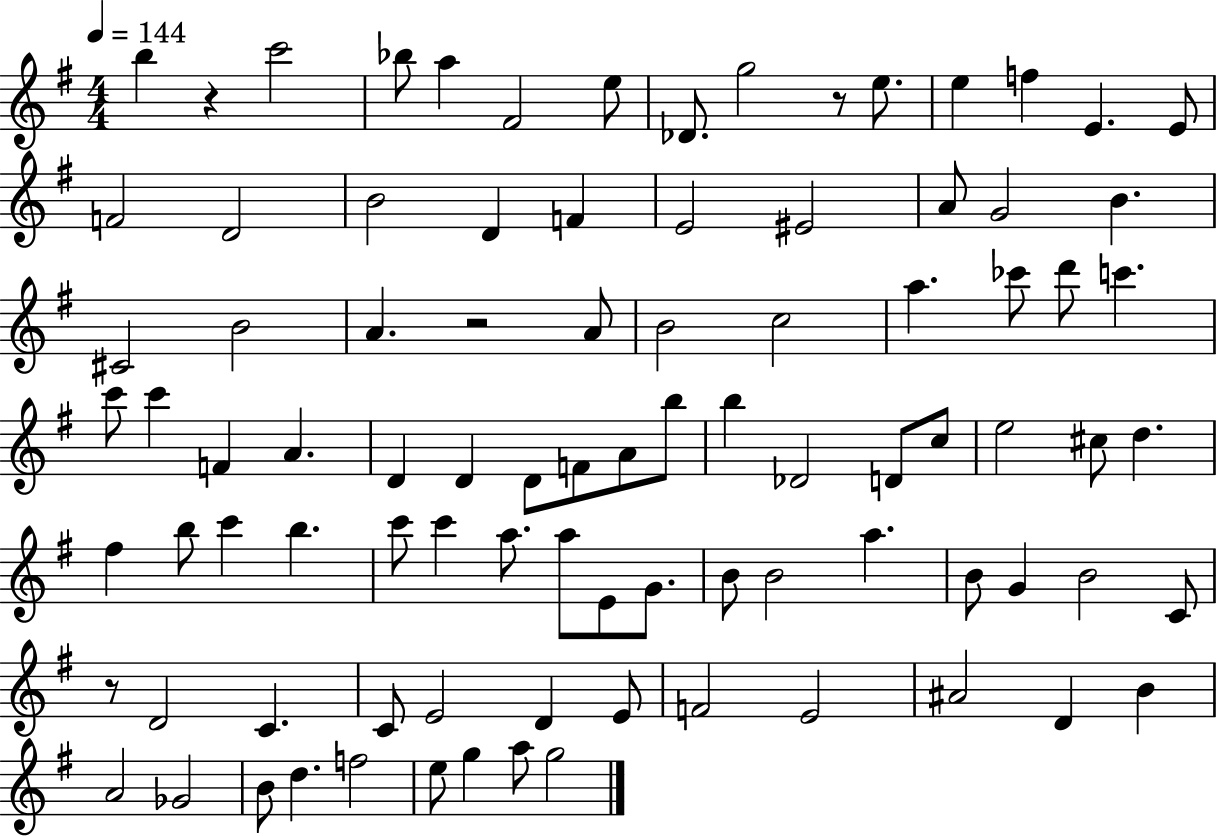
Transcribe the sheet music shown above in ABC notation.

X:1
T:
M:4/4
L:1/8
Q:1/4=144
K:G
b2 z2 c'4 | _b a2 F4 e | _D3/2 g4 z e3/2 | e2 =f2 E3 E |
=F4 D4 | B4 D2 =F2 | E4 ^E4 | A G4 B3 |
^C4 B4 | A3 z4 A | B4 c4 | a3 _c' d' =c'3 |
c' c'2 =F2 A3 | D2 D2 D =F A b | b2 _D4 =D c | e4 ^c d3 |
f2 b c'2 b3 | c' c'2 a3/2 a E G3/2 | B B4 a3 | B G2 B4 C |
z D4 C3 | C E4 D2 E | =F4 E4 | ^A4 D2 B2 |
A4 _G4 | B d3 =f4 | e g2 a g4 |]